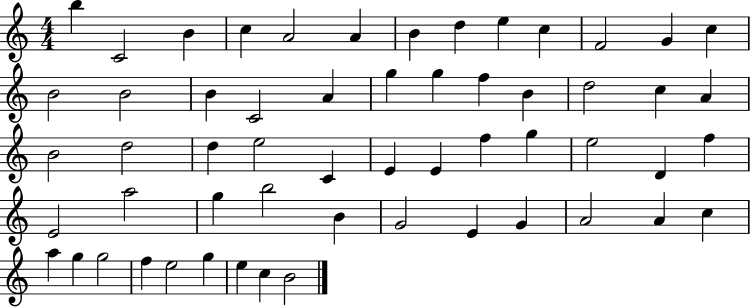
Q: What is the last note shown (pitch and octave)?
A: B4